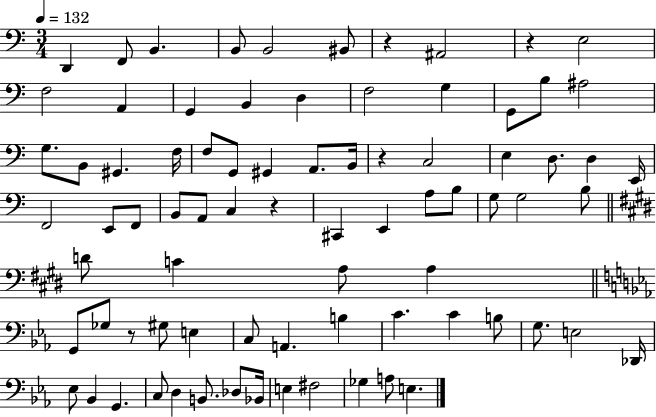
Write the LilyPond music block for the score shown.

{
  \clef bass
  \numericTimeSignature
  \time 3/4
  \key c \major
  \tempo 4 = 132
  d,4 f,8 b,4. | b,8 b,2 bis,8 | r4 ais,2 | r4 e2 | \break f2 a,4 | g,4 b,4 d4 | f2 g4 | g,8 b8 ais2 | \break g8. b,8 gis,4. f16 | f8 g,8 gis,4 a,8. b,16 | r4 c2 | e4 d8. d4 e,16 | \break f,2 e,8 f,8 | b,8 a,8 c4 r4 | cis,4 e,4 a8 b8 | g8 g2 b8 | \break \bar "||" \break \key e \major d'8 c'4 a8 a4 | \bar "||" \break \key ees \major g,8 ges8 r8 gis8 e4 | c8 a,4. b4 | c'4. c'4 b8 | g8. e2 des,16 | \break ees8 bes,4 g,4. | c8 d4 b,8. des8 bes,16 | e4 fis2 | ges4 a8 e4. | \break \bar "|."
}